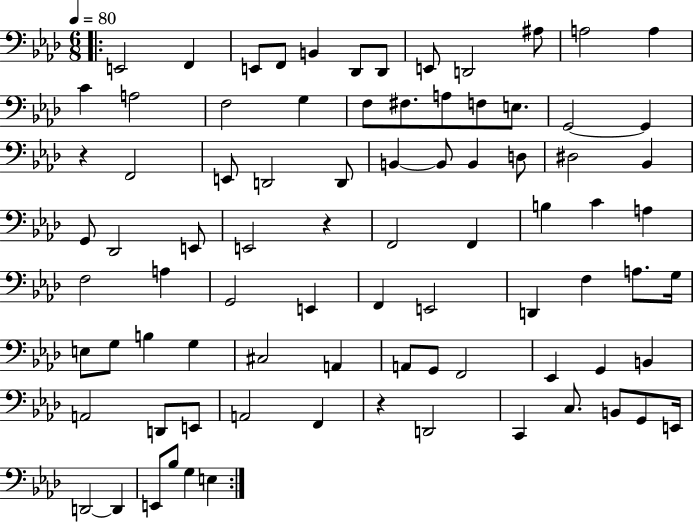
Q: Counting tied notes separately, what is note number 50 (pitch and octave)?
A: F3